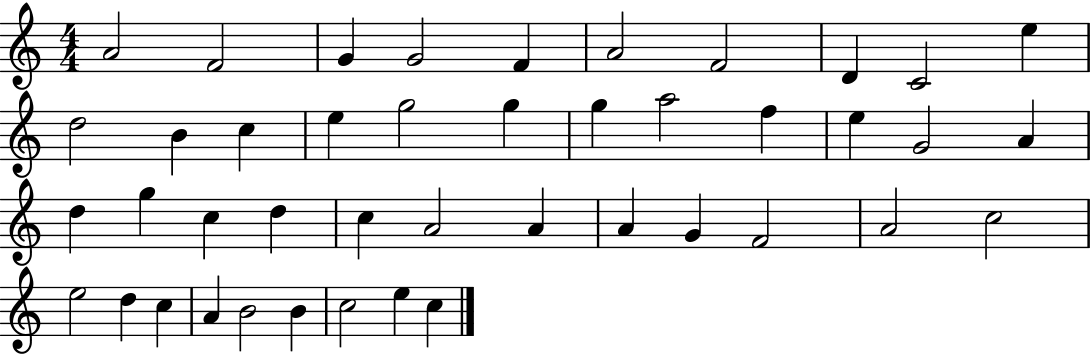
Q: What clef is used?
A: treble